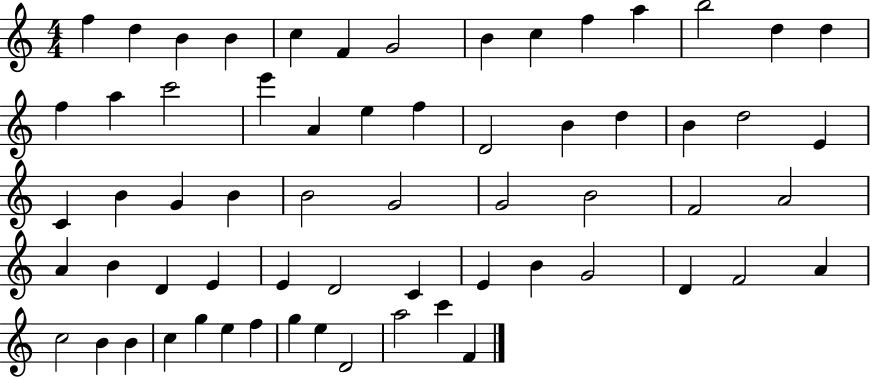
F5/q D5/q B4/q B4/q C5/q F4/q G4/h B4/q C5/q F5/q A5/q B5/h D5/q D5/q F5/q A5/q C6/h E6/q A4/q E5/q F5/q D4/h B4/q D5/q B4/q D5/h E4/q C4/q B4/q G4/q B4/q B4/h G4/h G4/h B4/h F4/h A4/h A4/q B4/q D4/q E4/q E4/q D4/h C4/q E4/q B4/q G4/h D4/q F4/h A4/q C5/h B4/q B4/q C5/q G5/q E5/q F5/q G5/q E5/q D4/h A5/h C6/q F4/q